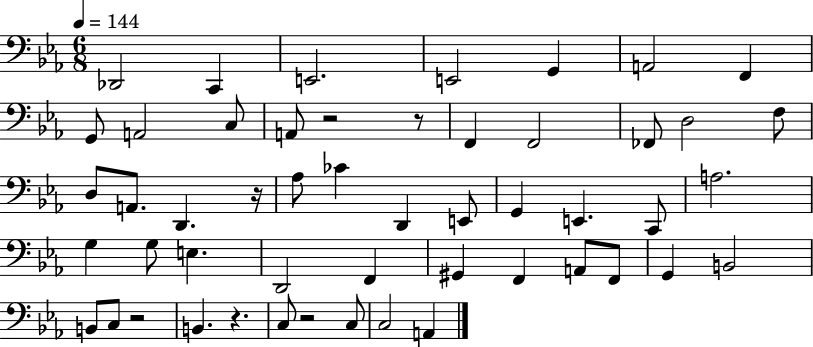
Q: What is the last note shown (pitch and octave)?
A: A2